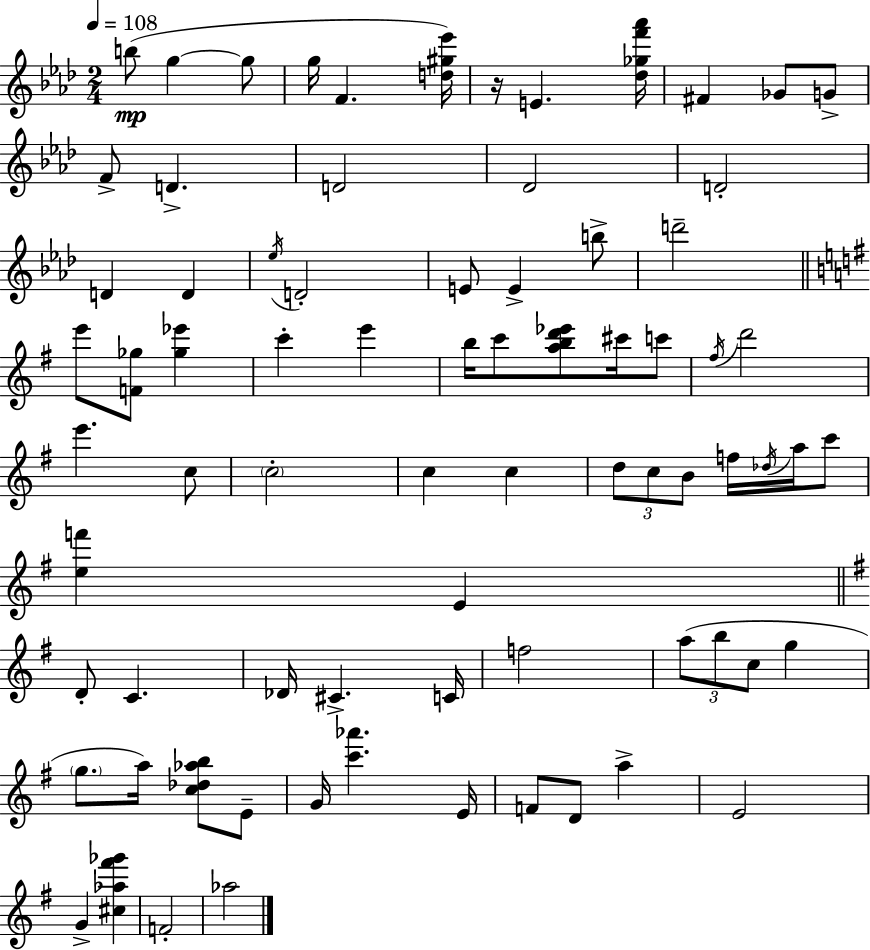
{
  \clef treble
  \numericTimeSignature
  \time 2/4
  \key aes \major
  \tempo 4 = 108
  b''8(\mp g''4~ g''8 | g''16 f'4. <d'' gis'' ees'''>16) | r16 e'4. <des'' ges'' f''' aes'''>16 | fis'4 ges'8 g'8-> | \break f'8-> d'4.-> | d'2 | des'2 | d'2-. | \break d'4 d'4 | \acciaccatura { ees''16 } d'2-. | e'8 e'4-> b''8-> | d'''2-- | \break \bar "||" \break \key e \minor e'''8 <f' ges''>8 <ges'' ees'''>4 | c'''4-. e'''4 | b''16 c'''8 <a'' b'' d''' ees'''>8 cis'''16 c'''8 | \acciaccatura { fis''16 } d'''2 | \break e'''4. c''8 | \parenthesize c''2-. | c''4 c''4 | \tuplet 3/2 { d''8 c''8 b'8 } f''16 \acciaccatura { des''16 } a''16 c'''8 | \break <e'' f'''>4 e'4 | \bar "||" \break \key g \major d'8-. c'4. | des'16 cis'4.-> c'16 | f''2 | \tuplet 3/2 { a''8( b''8 c''8 } g''4 | \break \parenthesize g''8. a''16) <c'' des'' aes'' b''>8 e'8-- | g'16 <c''' aes'''>4. e'16 | f'8 d'8 a''4-> | e'2 | \break g'4-> <cis'' aes'' fis''' ges'''>4 | f'2-. | aes''2 | \bar "|."
}